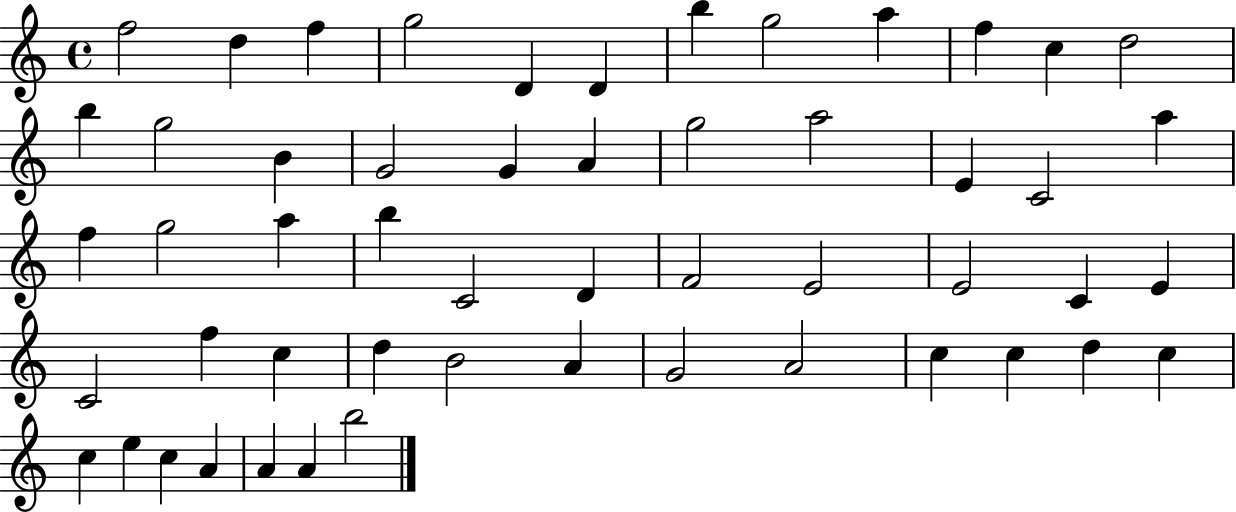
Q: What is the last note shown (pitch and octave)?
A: B5